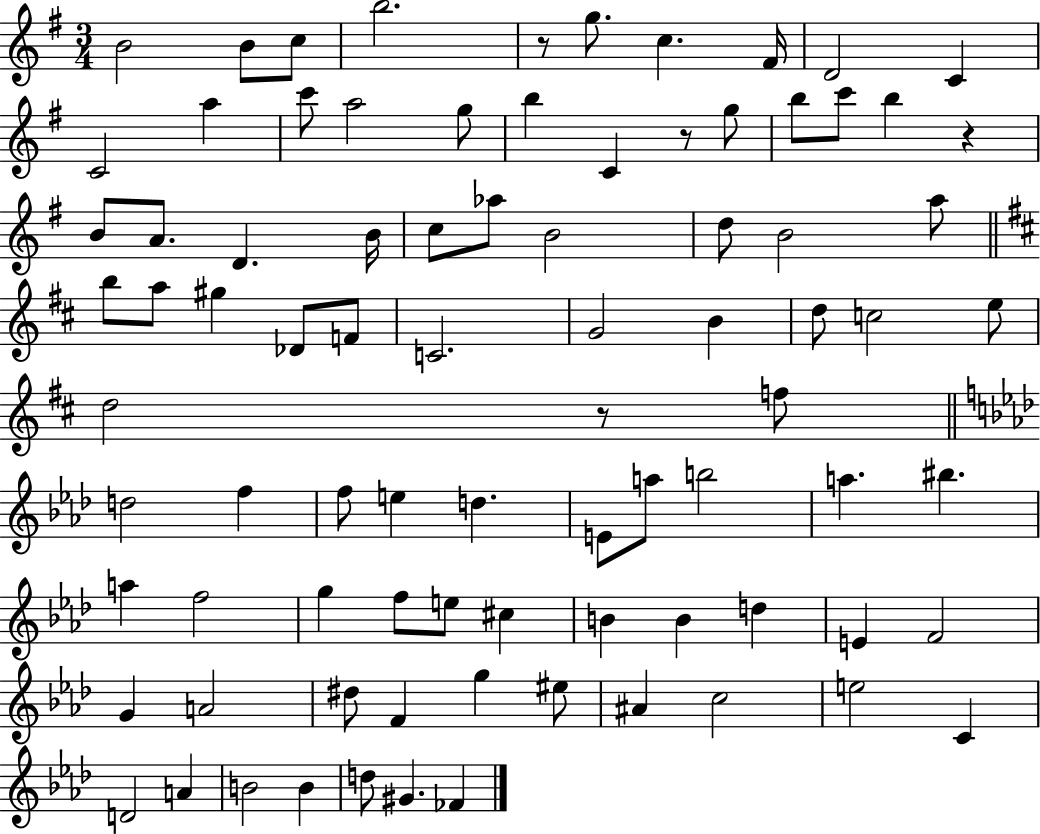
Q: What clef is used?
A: treble